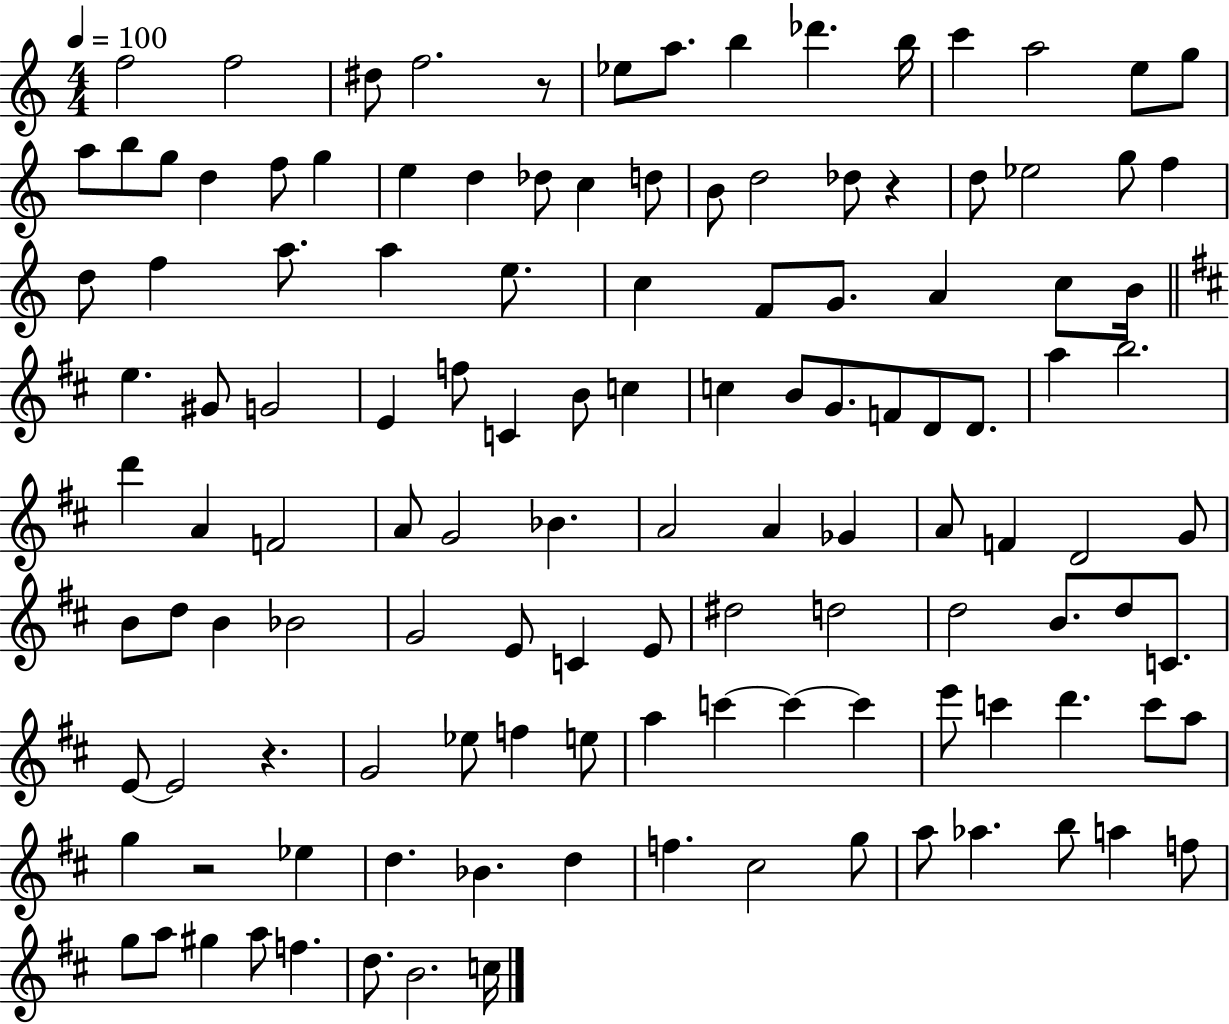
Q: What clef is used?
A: treble